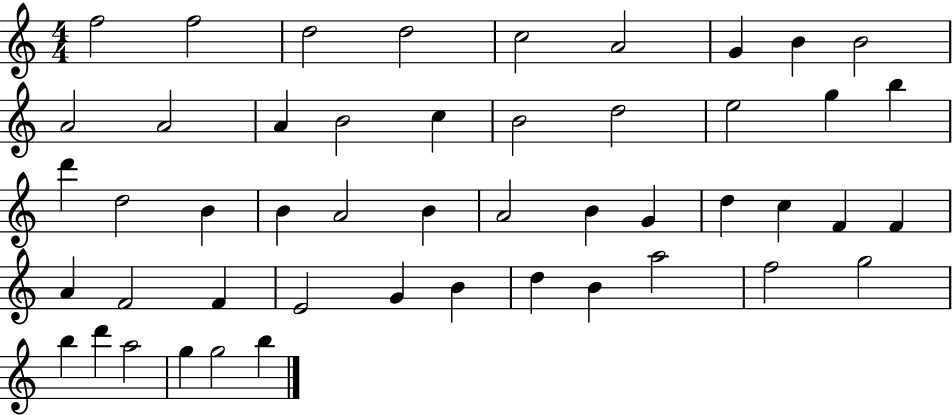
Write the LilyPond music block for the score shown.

{
  \clef treble
  \numericTimeSignature
  \time 4/4
  \key c \major
  f''2 f''2 | d''2 d''2 | c''2 a'2 | g'4 b'4 b'2 | \break a'2 a'2 | a'4 b'2 c''4 | b'2 d''2 | e''2 g''4 b''4 | \break d'''4 d''2 b'4 | b'4 a'2 b'4 | a'2 b'4 g'4 | d''4 c''4 f'4 f'4 | \break a'4 f'2 f'4 | e'2 g'4 b'4 | d''4 b'4 a''2 | f''2 g''2 | \break b''4 d'''4 a''2 | g''4 g''2 b''4 | \bar "|."
}